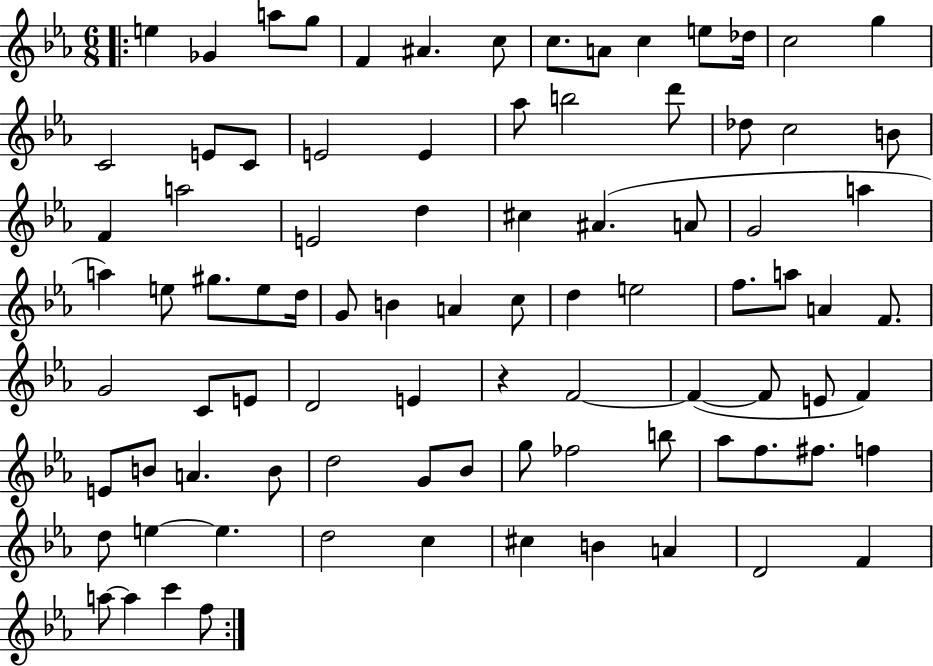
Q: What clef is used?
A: treble